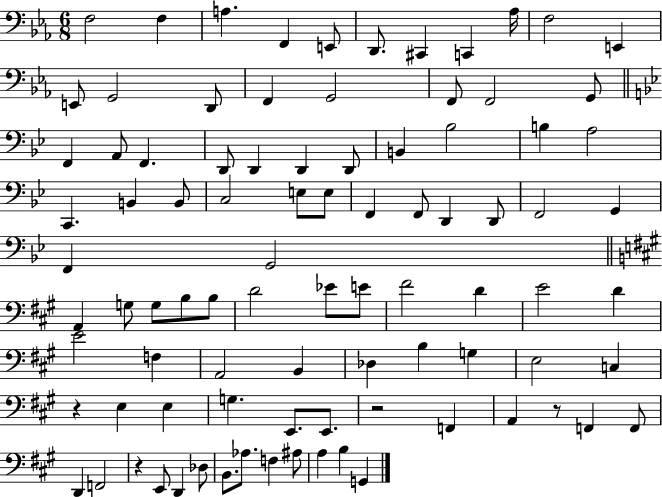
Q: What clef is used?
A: bass